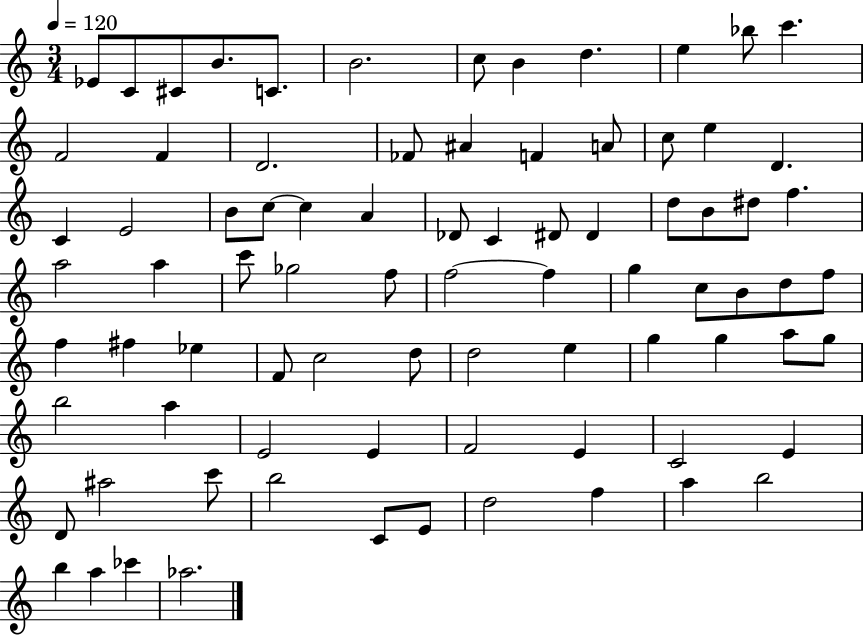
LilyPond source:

{
  \clef treble
  \numericTimeSignature
  \time 3/4
  \key c \major
  \tempo 4 = 120
  ees'8 c'8 cis'8 b'8. c'8. | b'2. | c''8 b'4 d''4. | e''4 bes''8 c'''4. | \break f'2 f'4 | d'2. | fes'8 ais'4 f'4 a'8 | c''8 e''4 d'4. | \break c'4 e'2 | b'8 c''8~ c''4 a'4 | des'8 c'4 dis'8 dis'4 | d''8 b'8 dis''8 f''4. | \break a''2 a''4 | c'''8 ges''2 f''8 | f''2~ f''4 | g''4 c''8 b'8 d''8 f''8 | \break f''4 fis''4 ees''4 | f'8 c''2 d''8 | d''2 e''4 | g''4 g''4 a''8 g''8 | \break b''2 a''4 | e'2 e'4 | f'2 e'4 | c'2 e'4 | \break d'8 ais''2 c'''8 | b''2 c'8 e'8 | d''2 f''4 | a''4 b''2 | \break b''4 a''4 ces'''4 | aes''2. | \bar "|."
}